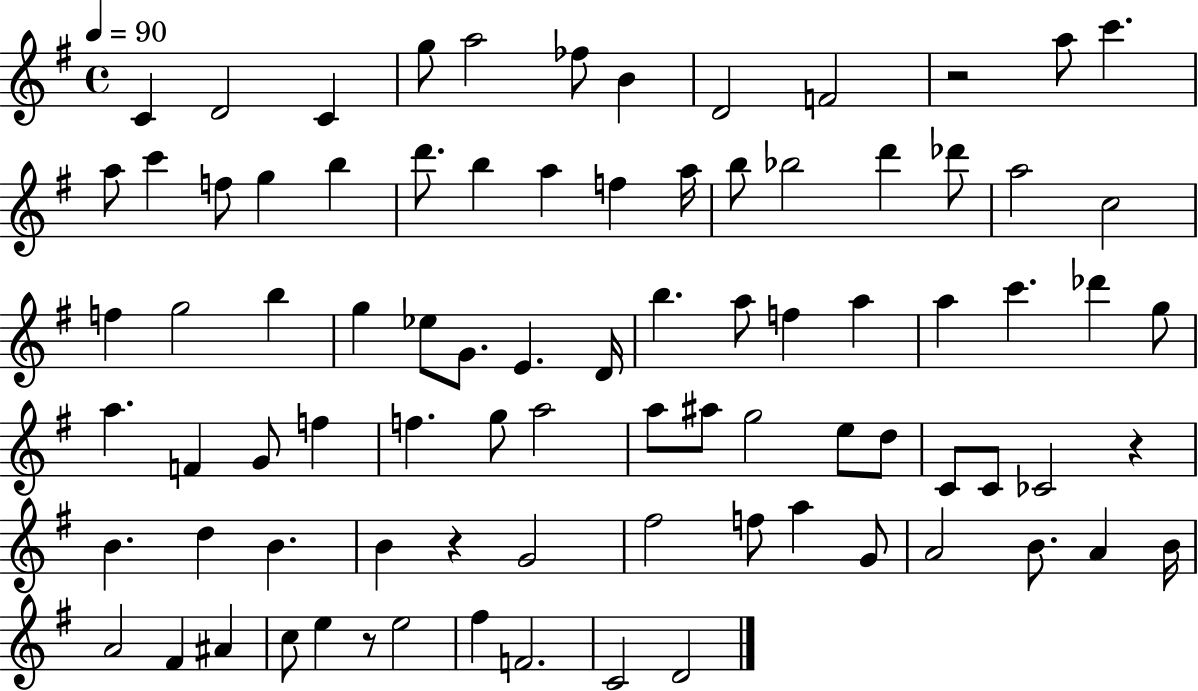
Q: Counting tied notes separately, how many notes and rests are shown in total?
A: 85